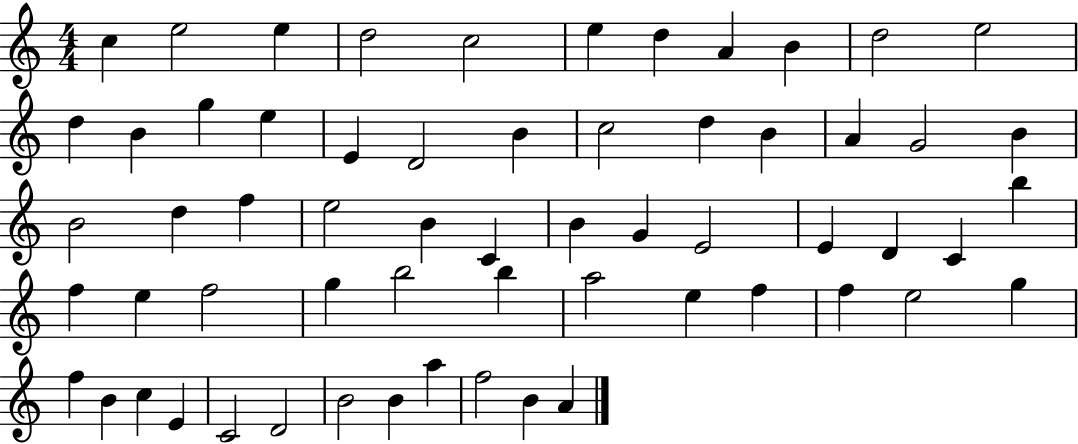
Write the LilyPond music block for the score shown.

{
  \clef treble
  \numericTimeSignature
  \time 4/4
  \key c \major
  c''4 e''2 e''4 | d''2 c''2 | e''4 d''4 a'4 b'4 | d''2 e''2 | \break d''4 b'4 g''4 e''4 | e'4 d'2 b'4 | c''2 d''4 b'4 | a'4 g'2 b'4 | \break b'2 d''4 f''4 | e''2 b'4 c'4 | b'4 g'4 e'2 | e'4 d'4 c'4 b''4 | \break f''4 e''4 f''2 | g''4 b''2 b''4 | a''2 e''4 f''4 | f''4 e''2 g''4 | \break f''4 b'4 c''4 e'4 | c'2 d'2 | b'2 b'4 a''4 | f''2 b'4 a'4 | \break \bar "|."
}